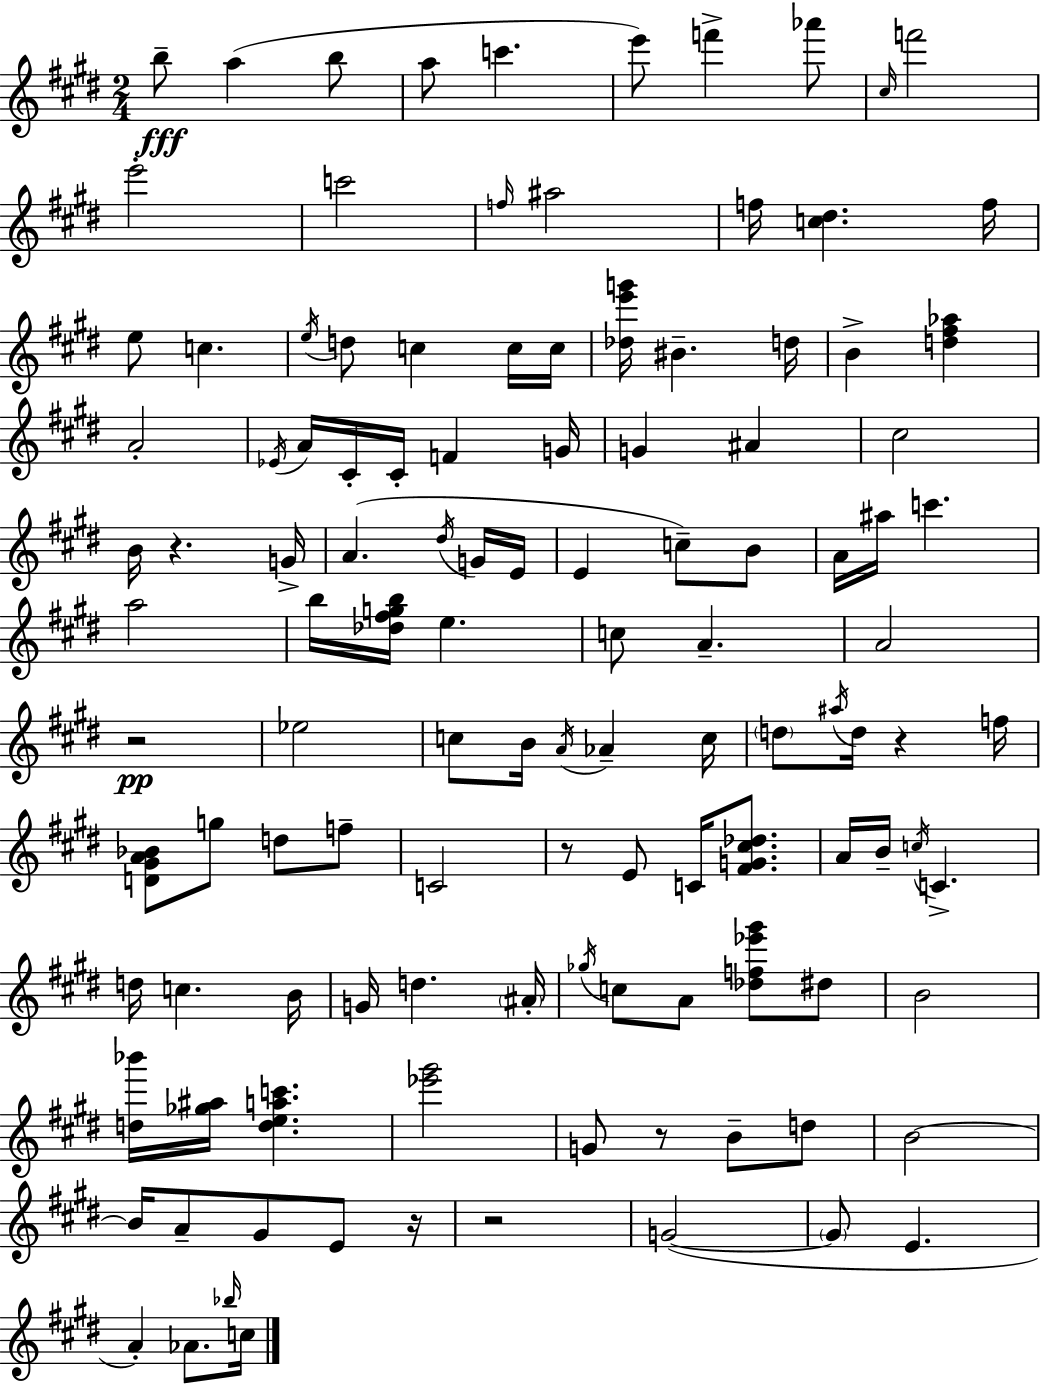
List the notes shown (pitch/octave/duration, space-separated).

B5/e A5/q B5/e A5/e C6/q. E6/e F6/q Ab6/e {C#5/s} F6/h E6/h C6/h {F5/s} A#5/h F5/s [C5,D#5]/q. F5/s E5/e C5/q. {E5/s} D5/e C5/q C5/s C5/s [Db5,E6,G6]/s B#4/q. D5/s B4/q [D5,F#5,Ab5]/q A4/h {Eb4/s} A4/s C#4/s C#4/s F4/q G4/s G4/q A#4/q C#5/h B4/s R/q. G4/s A4/q. {D#5/s} G4/s E4/s E4/q C5/e B4/e A4/s A#5/s C6/q. A5/h B5/s [Db5,F#5,G5,B5]/s E5/q. C5/e A4/q. A4/h R/h Eb5/h C5/e B4/s {A4/s} Ab4/q C5/s D5/e {A#5/s} D5/s R/q F5/s [D4,G#4,A4,Bb4]/e G5/e D5/e F5/e C4/h R/e E4/e C4/s [F#4,G4,C#5,Db5]/e. A4/s B4/s {C5/s} C4/q. D5/s C5/q. B4/s G4/s D5/q. A#4/s {Gb5/s} C5/e A4/e [Db5,F5,Eb6,G#6]/e D#5/e B4/h [D5,Bb6]/s [Gb5,A#5]/s [D5,E5,A5,C6]/q. [Eb6,G#6]/h G4/e R/e B4/e D5/e B4/h B4/s A4/e G#4/e E4/e R/s R/h G4/h G4/e E4/q. A4/q Ab4/e. {Bb5/s} C5/s